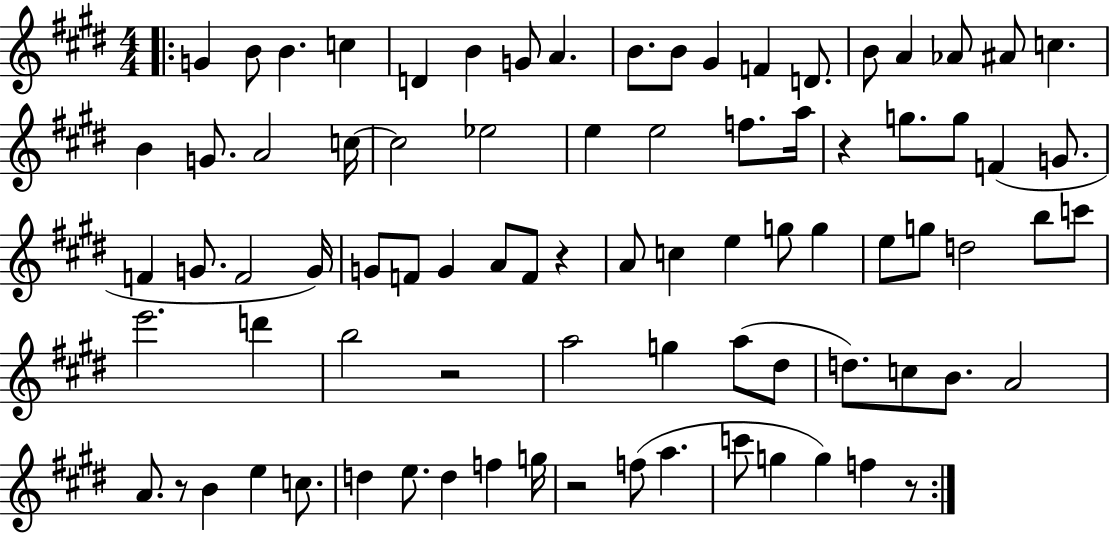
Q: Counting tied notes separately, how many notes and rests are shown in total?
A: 83